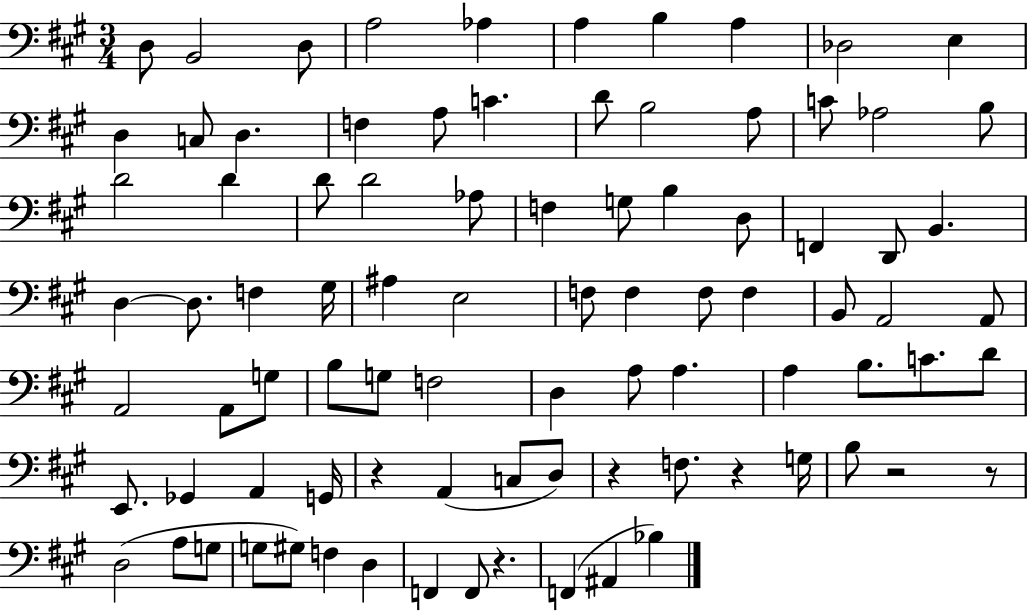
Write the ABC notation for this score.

X:1
T:
M:3/4
L:1/8
K:A clef=bass
D, B,,4 D, | A,4 _A,2 | A,2 B,2 A,2 | _D,4 E,2 |
D,2 =C, D,3 | =F,2 A, =C3 | D B,4 A, | =C _A,4 B, |
D4 D2 | D D4 _A, | =F,2 =G, B,2 D, | =F,,2 D,, B,,3 |
D,2- D,3/2 =F,2 G,/2 | ^A,2 E,4 | =F, =F,2 =F, =F,2 | B,, A,,4 A,, |
A,,4 A,, =G, | B, =G, =F,4 | D,2 A, A,3 | A,2 B,3/2 =C3/2 D |
E,,3/2 _G,,2 A,,2 =G,,/2 | z2 (A,,2 =C, D,) | z2 =F,3/2 z2 =G,/2 | B, z4 z |
(D,4 A, =G, | =G, ^G,) =F,2 D,2 | =F,,2 =F,, z3 | (=F,,2 ^A,,2 _B,2) |]